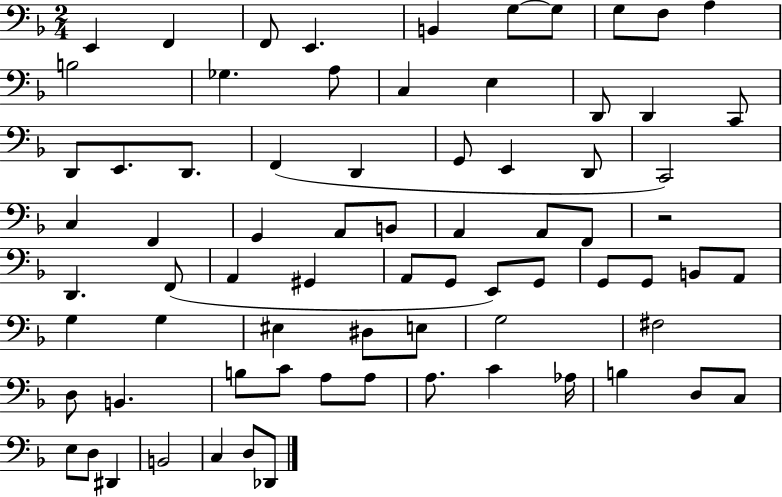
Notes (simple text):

E2/q F2/q F2/e E2/q. B2/q G3/e G3/e G3/e F3/e A3/q B3/h Gb3/q. A3/e C3/q E3/q D2/e D2/q C2/e D2/e E2/e. D2/e. F2/q D2/q G2/e E2/q D2/e C2/h C3/q F2/q G2/q A2/e B2/e A2/q A2/e F2/e R/h D2/q. F2/e A2/q G#2/q A2/e G2/e E2/e G2/e G2/e G2/e B2/e A2/e G3/q G3/q E#3/q D#3/e E3/e G3/h F#3/h D3/e B2/q. B3/e C4/e A3/e A3/e A3/e. C4/q Ab3/s B3/q D3/e C3/e E3/e D3/e D#2/q B2/h C3/q D3/e Db2/e